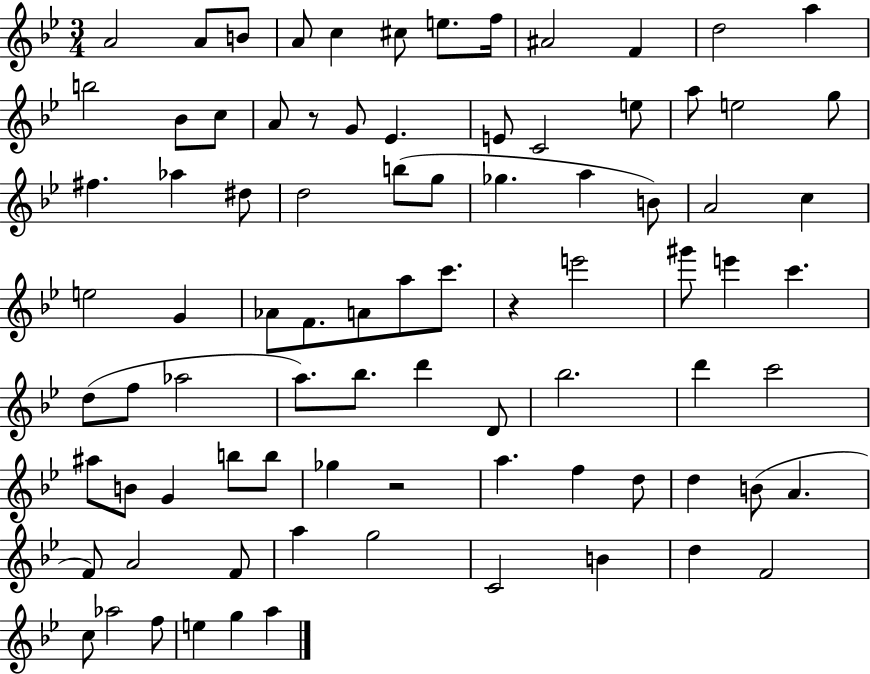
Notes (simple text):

A4/h A4/e B4/e A4/e C5/q C#5/e E5/e. F5/s A#4/h F4/q D5/h A5/q B5/h Bb4/e C5/e A4/e R/e G4/e Eb4/q. E4/e C4/h E5/e A5/e E5/h G5/e F#5/q. Ab5/q D#5/e D5/h B5/e G5/e Gb5/q. A5/q B4/e A4/h C5/q E5/h G4/q Ab4/e F4/e. A4/e A5/e C6/e. R/q E6/h G#6/e E6/q C6/q. D5/e F5/e Ab5/h A5/e. Bb5/e. D6/q D4/e Bb5/h. D6/q C6/h A#5/e B4/e G4/q B5/e B5/e Gb5/q R/h A5/q. F5/q D5/e D5/q B4/e A4/q. F4/e A4/h F4/e A5/q G5/h C4/h B4/q D5/q F4/h C5/e Ab5/h F5/e E5/q G5/q A5/q